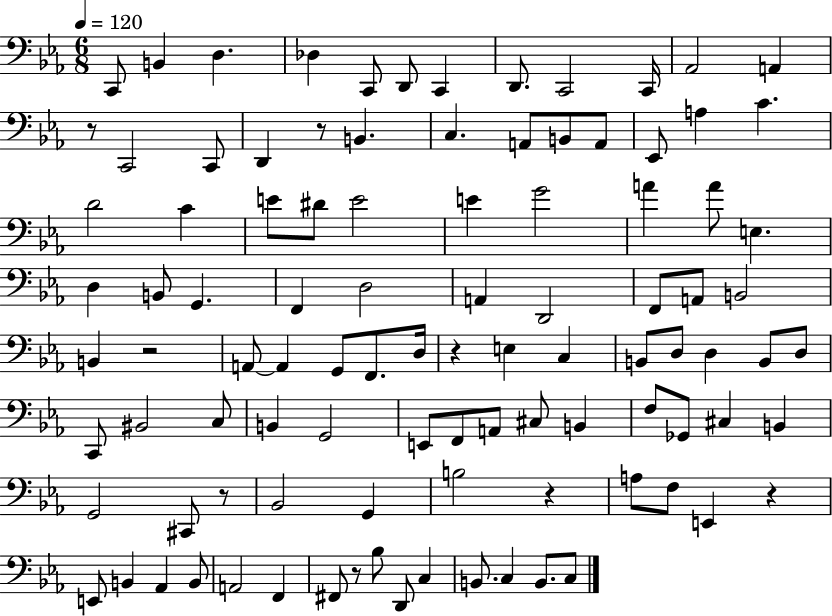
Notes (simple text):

C2/e B2/q D3/q. Db3/q C2/e D2/e C2/q D2/e. C2/h C2/s Ab2/h A2/q R/e C2/h C2/e D2/q R/e B2/q. C3/q. A2/e B2/e A2/e Eb2/e A3/q C4/q. D4/h C4/q E4/e D#4/e E4/h E4/q G4/h A4/q A4/e E3/q. D3/q B2/e G2/q. F2/q D3/h A2/q D2/h F2/e A2/e B2/h B2/q R/h A2/e A2/q G2/e F2/e. D3/s R/q E3/q C3/q B2/e D3/e D3/q B2/e D3/e C2/e B#2/h C3/e B2/q G2/h E2/e F2/e A2/e C#3/e B2/q F3/e Gb2/e C#3/q B2/q G2/h C#2/e R/e Bb2/h G2/q B3/h R/q A3/e F3/e E2/q R/q E2/e B2/q Ab2/q B2/e A2/h F2/q F#2/e R/e Bb3/e D2/e C3/q B2/e. C3/q B2/e. C3/e